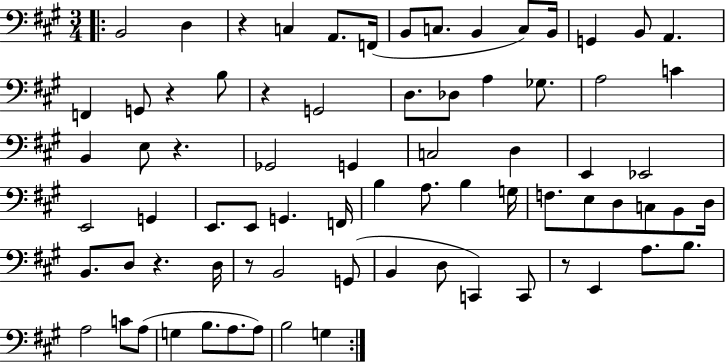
X:1
T:
M:3/4
L:1/8
K:A clef=bass
|: B,,4 D,2 | z2 =C,2 A,,3/2 (=F,,/2 | B,, =C,3/2 B,,2 =C,) B,,/2 | =G,,2 B,, A,,3 |
=F,,2 =G,, z2 B, | z2 =G,,4 | D,3/2 _D, A,2 _G,3/2 | A,4 =C2 |
B,,2 E, z3 | _G,,4 =G,,2 | =C,4 D,2 | E,,2 _E,,4 |
E,,4 =G,,2 | E,,3/2 E,, =G,,3 =F,,/2 | B,2 A,3/2 B,2 =G,/2 | =F,3/2 E, D, =C, B,, D,/2 |
B,,3/2 D, z3 D,/2 | z B,,4 (=G,, | B,,2 D, =C,,2) =C,, | z E,,2 A,3/2 B,3/2 |
A,4 =C (A, | =G,2 B,3/2 A,3/2 A,) | B,4 =G,2 :|